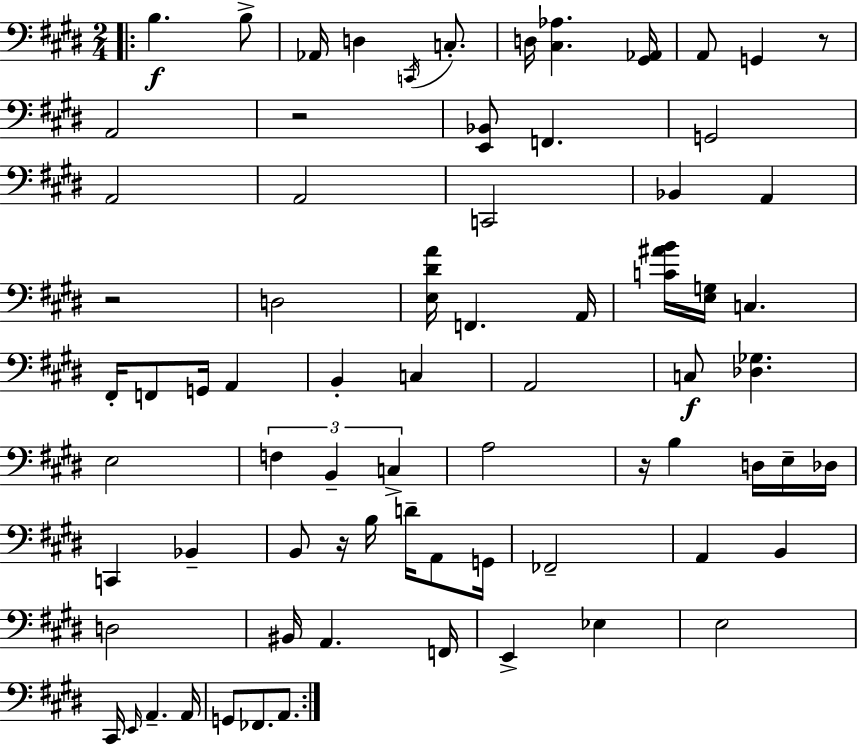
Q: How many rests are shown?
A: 5